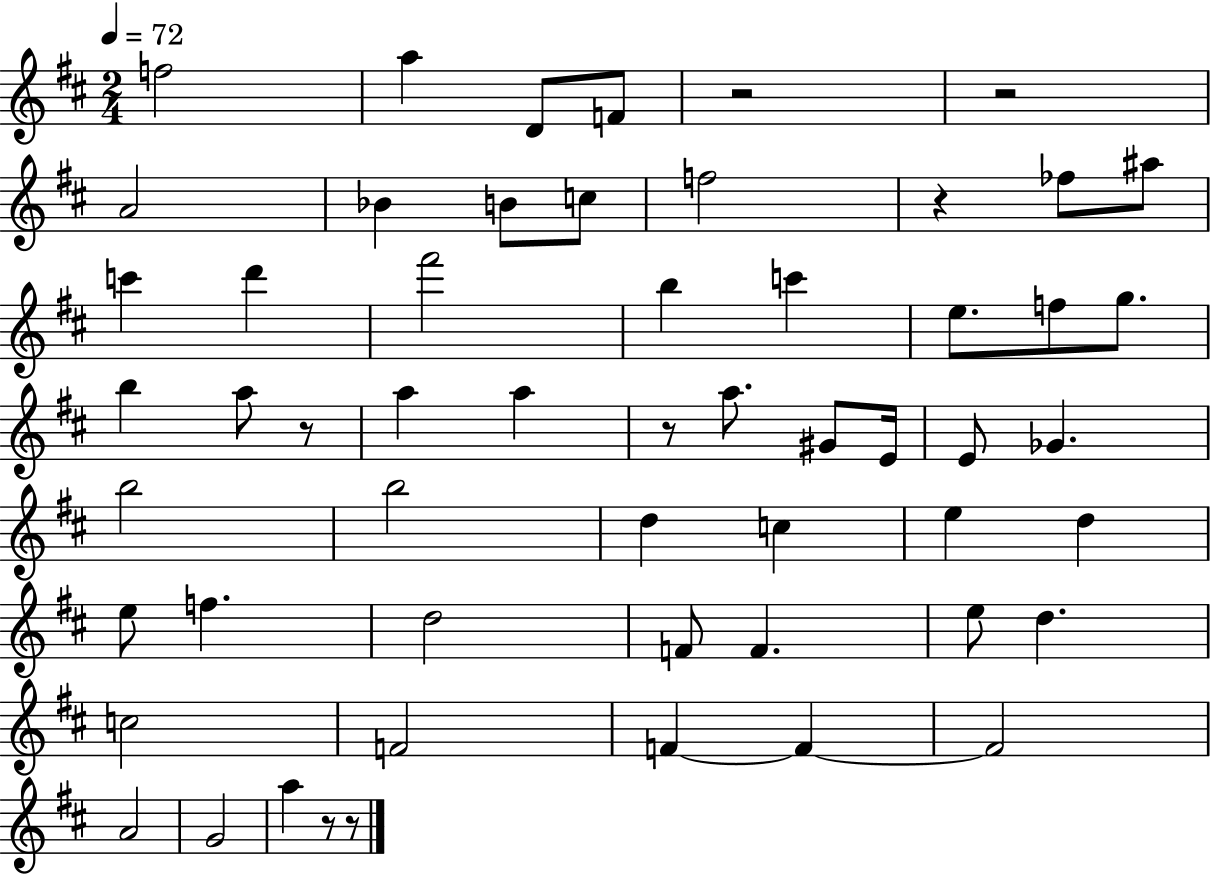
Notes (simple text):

F5/h A5/q D4/e F4/e R/h R/h A4/h Bb4/q B4/e C5/e F5/h R/q Fb5/e A#5/e C6/q D6/q F#6/h B5/q C6/q E5/e. F5/e G5/e. B5/q A5/e R/e A5/q A5/q R/e A5/e. G#4/e E4/s E4/e Gb4/q. B5/h B5/h D5/q C5/q E5/q D5/q E5/e F5/q. D5/h F4/e F4/q. E5/e D5/q. C5/h F4/h F4/q F4/q F4/h A4/h G4/h A5/q R/e R/e